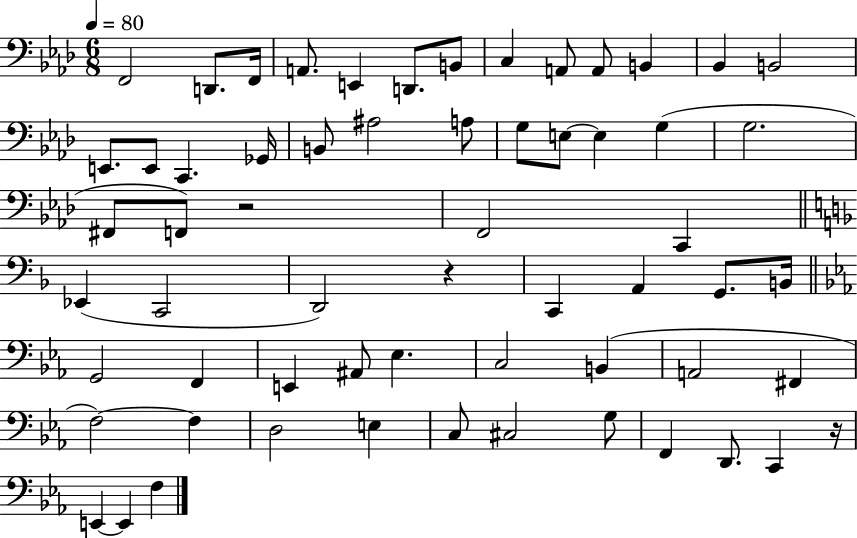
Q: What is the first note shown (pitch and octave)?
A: F2